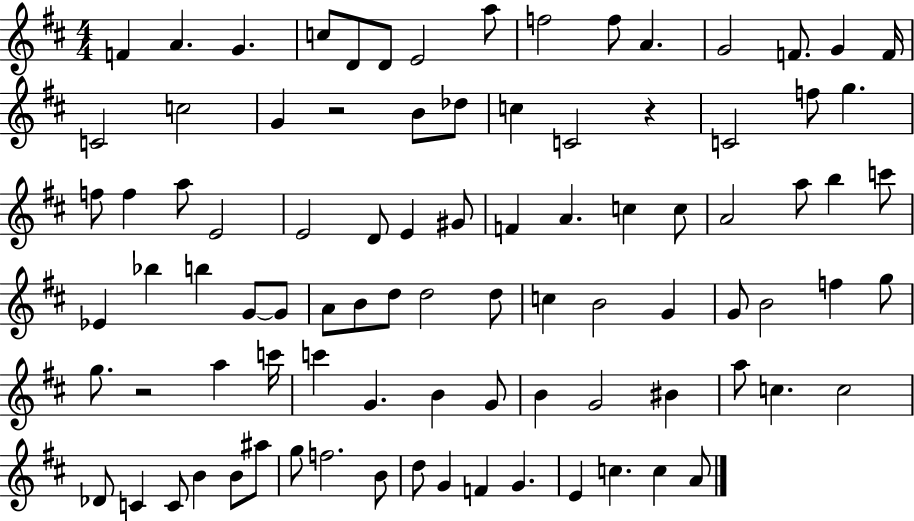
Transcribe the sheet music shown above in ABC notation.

X:1
T:
M:4/4
L:1/8
K:D
=F2 A3 G3 | =c D D E4 a | =f4 =f A3 | G4 =F3/2 G2 =F/2 |
=C4 =c4 | G2 z4 B _d | =c2 =C4 z2 | =C4 =f g3 |
=f =f2 a E4 | E4 D E2 ^G | =F2 A3 =c2 =c | A4 a b2 =c' |
_E2 _b2 =b2 G- G | A B d d4 d | =c2 B4 G2 | G B4 =f2 g |
g3/2 z4 a2 =c'/2 | =c'2 G3 B2 G | B2 G4 ^B2 | a =c3 =c4 |
_D =C2 =C B2 B ^a | g =f6 B | d G2 =F2 G3 | E2 =c3 =c2 A |]